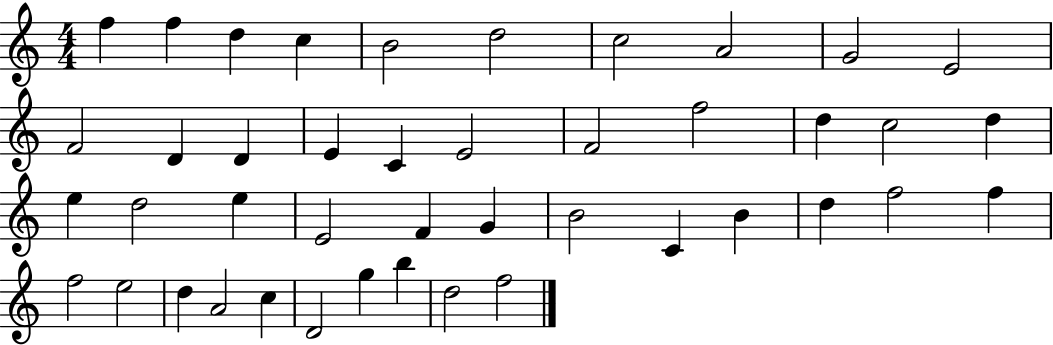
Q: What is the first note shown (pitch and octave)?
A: F5